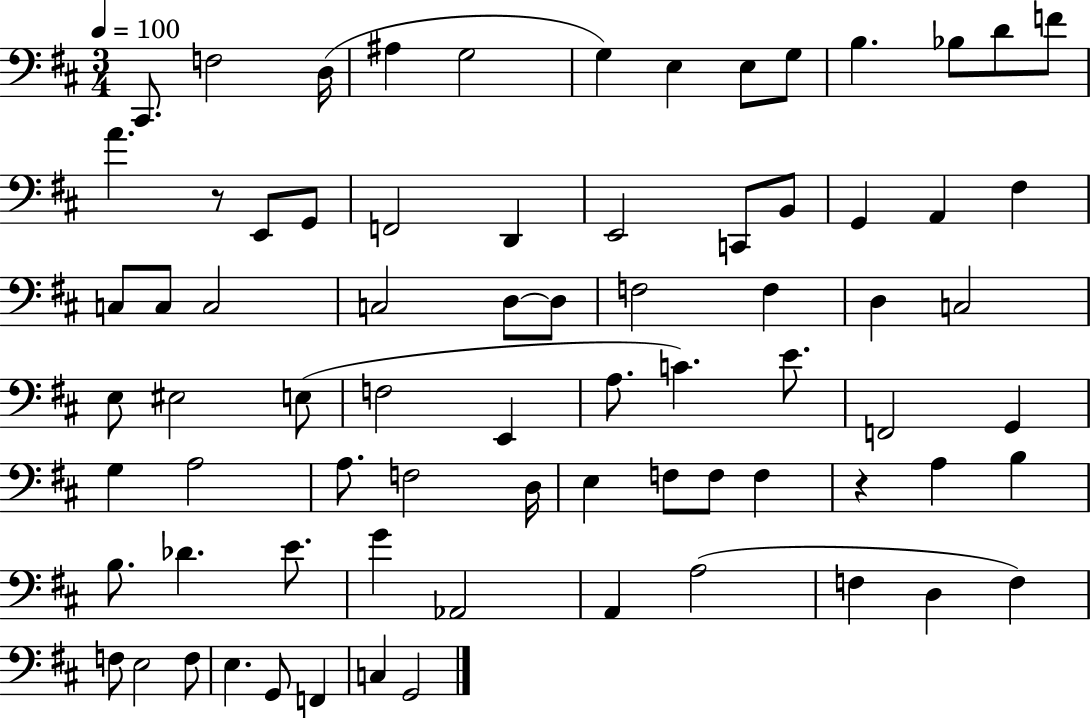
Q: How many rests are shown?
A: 2